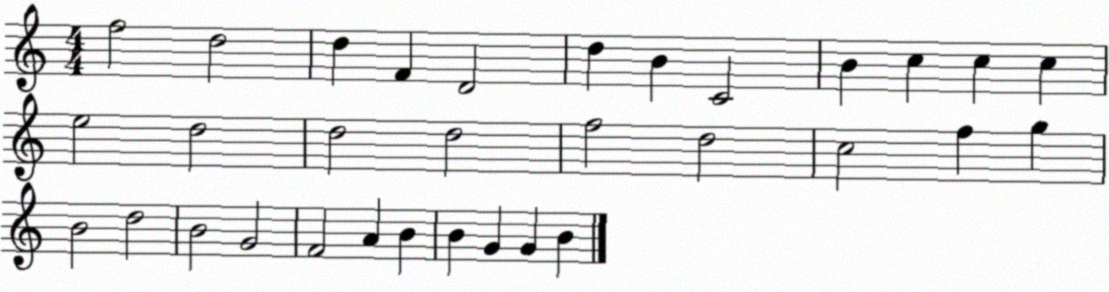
X:1
T:
M:4/4
L:1/8
K:C
f4 d4 | d2 F2 D4 | d2 B2 C4 | B2 c2 c2 c2 |
e4 d4 | d4 d4 | f4 d4 | c4 f2 g2 |
B4 d4 | B4 G4 | F4 A2 B2 | B2 G2 G2 B2 |]